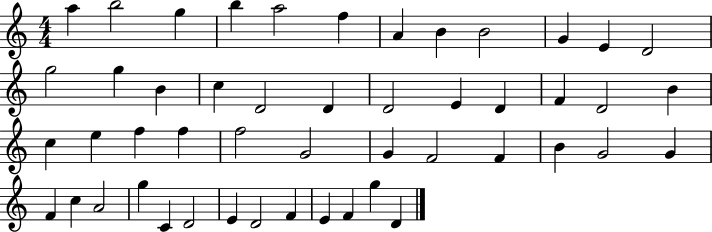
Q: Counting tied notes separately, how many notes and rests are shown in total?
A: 49